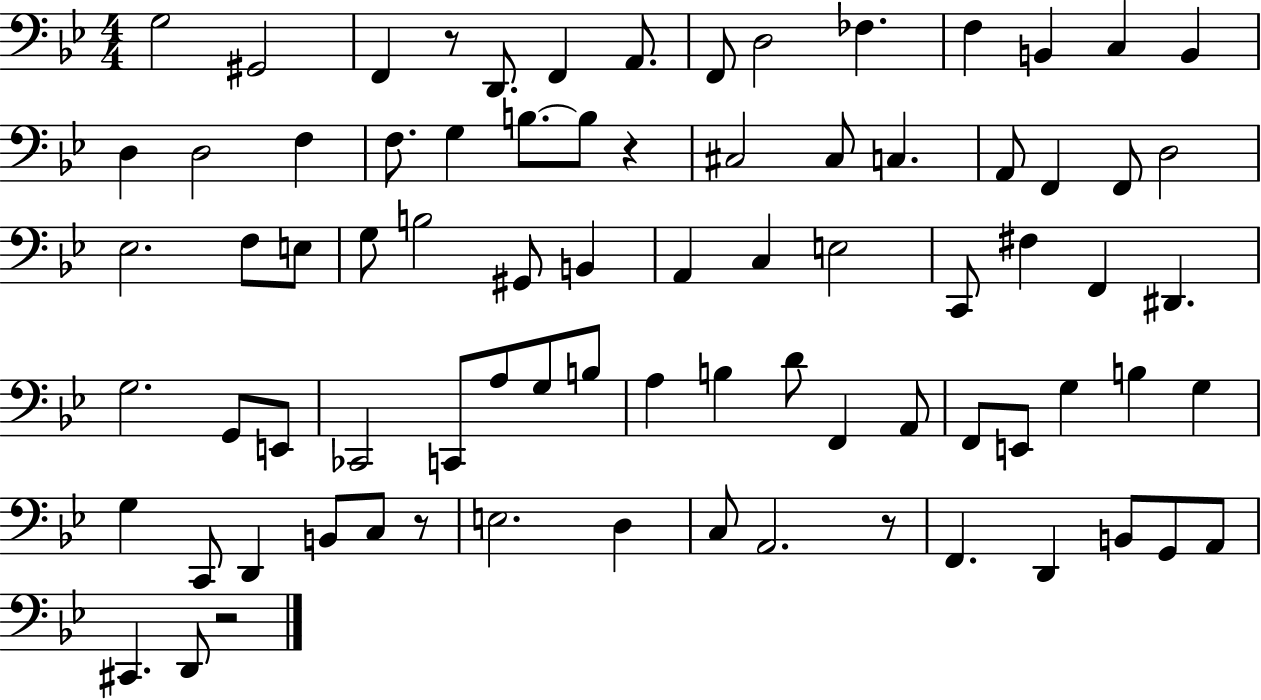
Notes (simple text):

G3/h G#2/h F2/q R/e D2/e. F2/q A2/e. F2/e D3/h Fb3/q. F3/q B2/q C3/q B2/q D3/q D3/h F3/q F3/e. G3/q B3/e. B3/e R/q C#3/h C#3/e C3/q. A2/e F2/q F2/e D3/h Eb3/h. F3/e E3/e G3/e B3/h G#2/e B2/q A2/q C3/q E3/h C2/e F#3/q F2/q D#2/q. G3/h. G2/e E2/e Cb2/h C2/e A3/e G3/e B3/e A3/q B3/q D4/e F2/q A2/e F2/e E2/e G3/q B3/q G3/q G3/q C2/e D2/q B2/e C3/e R/e E3/h. D3/q C3/e A2/h. R/e F2/q. D2/q B2/e G2/e A2/e C#2/q. D2/e R/h